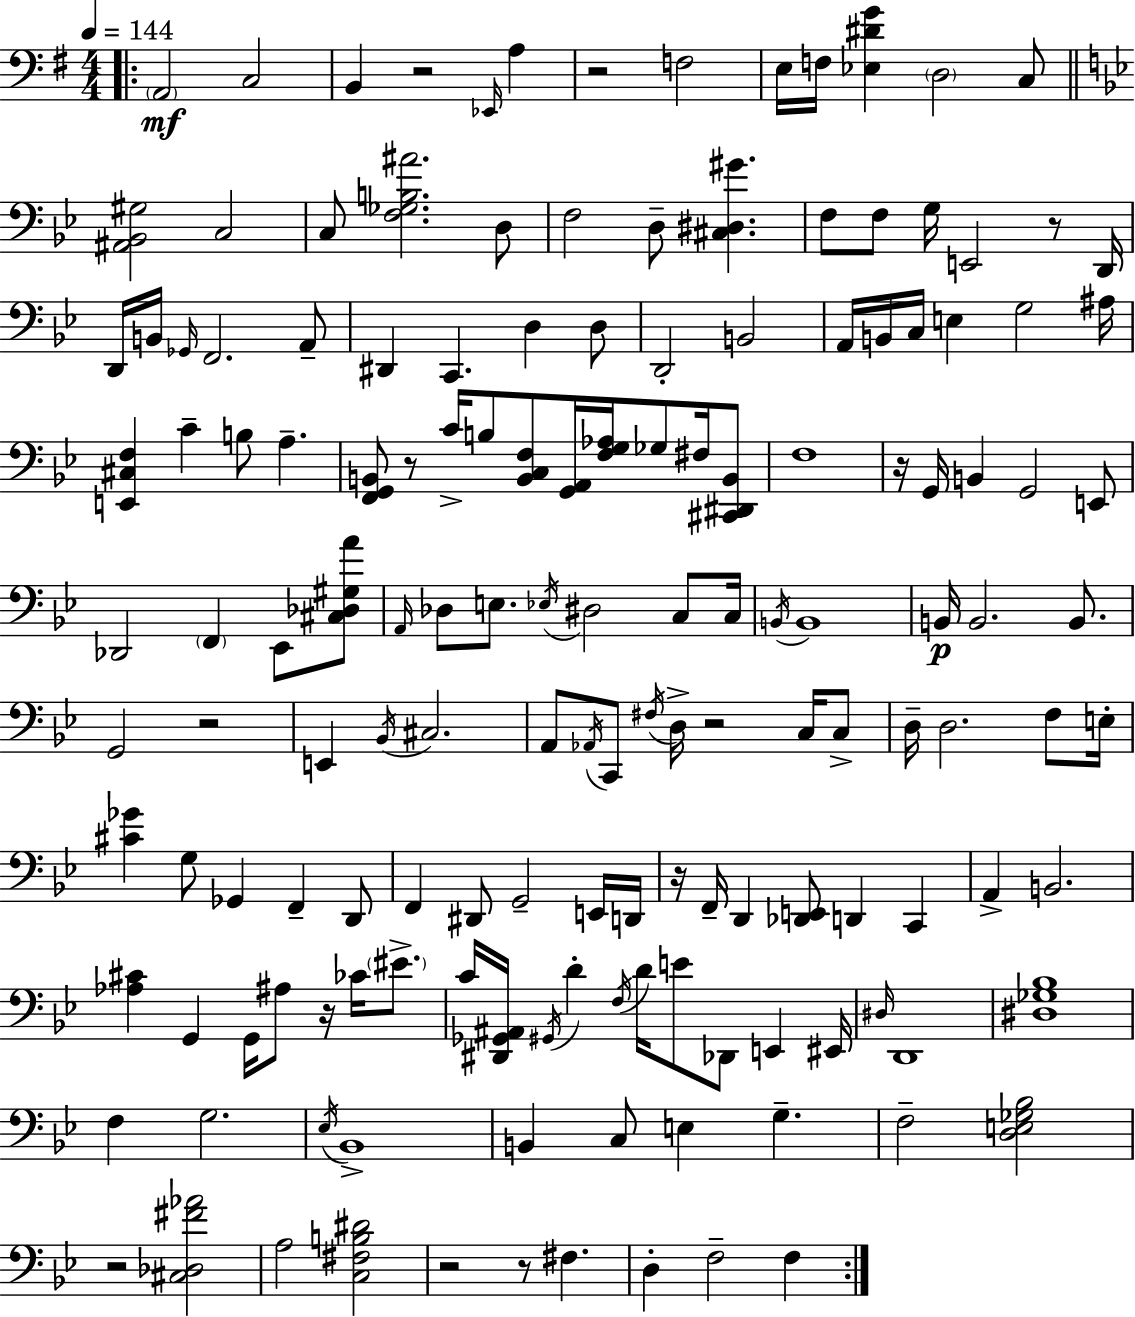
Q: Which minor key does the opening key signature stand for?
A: E minor